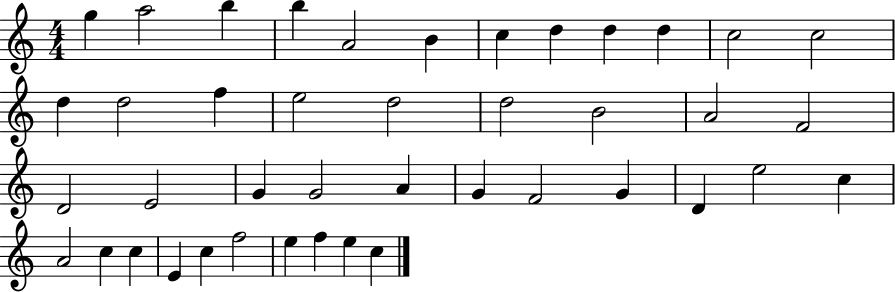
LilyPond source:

{
  \clef treble
  \numericTimeSignature
  \time 4/4
  \key c \major
  g''4 a''2 b''4 | b''4 a'2 b'4 | c''4 d''4 d''4 d''4 | c''2 c''2 | \break d''4 d''2 f''4 | e''2 d''2 | d''2 b'2 | a'2 f'2 | \break d'2 e'2 | g'4 g'2 a'4 | g'4 f'2 g'4 | d'4 e''2 c''4 | \break a'2 c''4 c''4 | e'4 c''4 f''2 | e''4 f''4 e''4 c''4 | \bar "|."
}